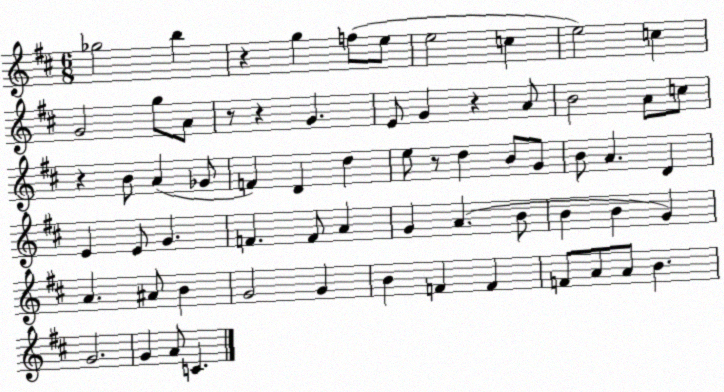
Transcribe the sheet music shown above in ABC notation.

X:1
T:
M:6/8
L:1/8
K:D
_g4 b2 | z2 g2 (=f e | e4 =c2 | e4) =c2 |
G4 g A | z z2 G3 | E G2 z2 A | B4 A =c |
z2 B (A2 _G | =F2) D2 d2 | e z d2 B G | B A3 D2 |
E2 E G3 | =F3 =F A2 | G2 (A3 B | B2 B2 G2) |
A3 ^A B2 | G4 G2 | B2 =F2 =F2 | =F A A B3 |
G6 | G2 A =C3 |]